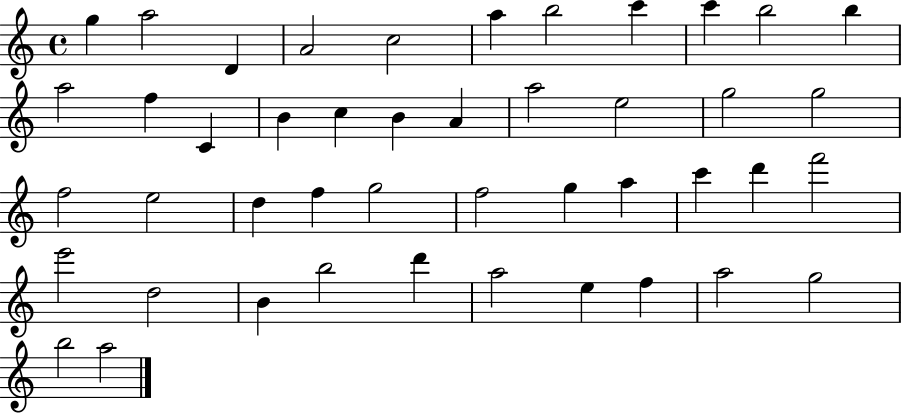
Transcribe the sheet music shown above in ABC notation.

X:1
T:
M:C
L:1/8
K:C
g2 a4 D2 | A4 c4 | a2 b4 c'2 | c'2 b4 b2 |
a4 f2 C2 | B2 c2 B2 A2 | a4 e4 | g4 g4 |
f4 e4 | d2 f2 g4 | f4 g2 a2 | c'2 d'2 f'4 |
e'4 d4 | B2 b4 d'2 | a4 e2 f2 | a4 g4 |
b4 a4 |]